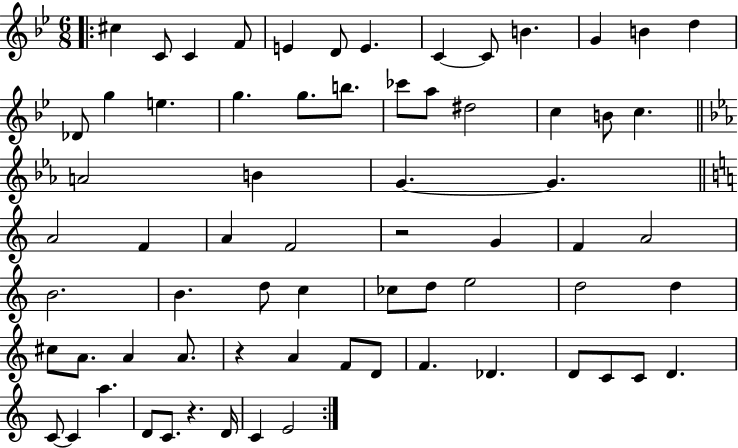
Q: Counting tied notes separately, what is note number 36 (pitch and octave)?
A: A4